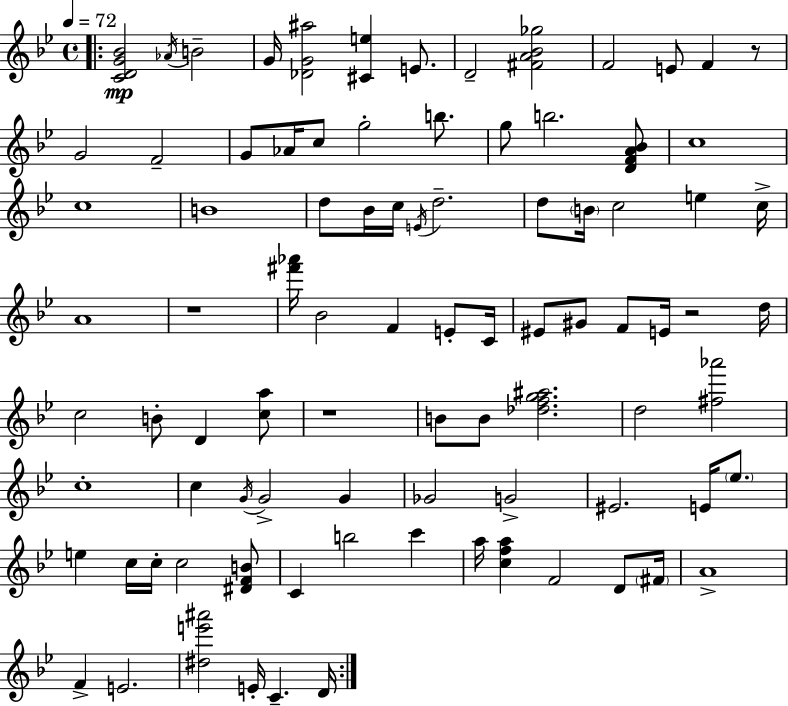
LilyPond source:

{
  \clef treble
  \time 4/4
  \defaultTimeSignature
  \key bes \major
  \tempo 4 = 72
  \repeat volta 2 { \bar ".|:" <c' d' g' bes'>2\mp \acciaccatura { aes'16 } b'2-- | g'16 <des' g' ais''>2 <cis' e''>4 e'8. | d'2-- <fis' a' bes' ges''>2 | f'2 e'8 f'4 r8 | \break g'2 f'2-- | g'8 aes'16 c''8 g''2-. b''8. | g''8 b''2. <d' f' a' bes'>8 | c''1 | \break c''1 | b'1 | d''8 bes'16 c''16 \acciaccatura { e'16 } d''2.-- | d''8 \parenthesize b'16 c''2 e''4 c''16-> | \break a'1 | r1 | <fis''' aes'''>16 bes'2 f'4 e'8-. c'16 | eis'8 gis'8 f'8 e'16 r2 d''16 | \break c''2 b'8-. d'4 <c'' a''>8 | r1 | b'8 b'8 <des'' f'' g'' ais''>2. | d''2 <fis'' aes'''>2 | \break c''1-. | c''4 \acciaccatura { g'16 } g'2-> g'4 | ges'2 g'2-> | eis'2. e'16 \parenthesize ees''8. | \break e''4 c''16 c''16-. c''2 <dis' f' b'>8 | c'4 b''2 c'''4 | a''16 <c'' f'' a''>4 f'2 d'8 \parenthesize fis'16 | a'1-> | \break f'4-> e'2. | <dis'' e''' ais'''>2 e'16-. c'4.-- d'16 | }
}